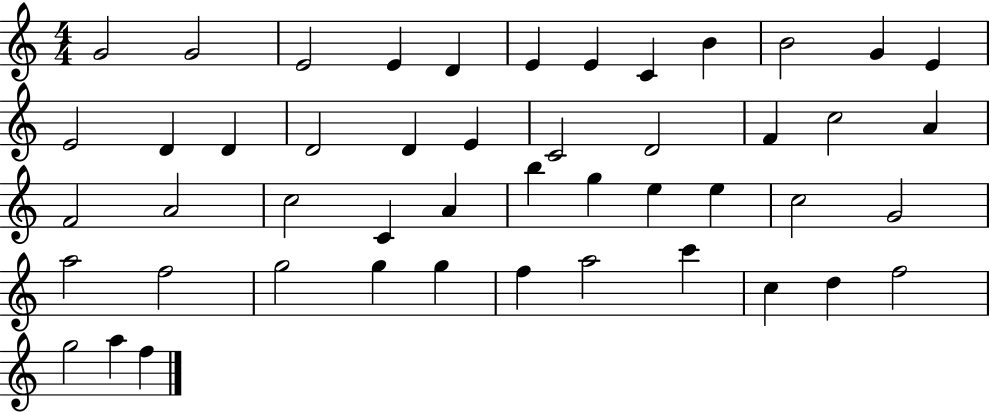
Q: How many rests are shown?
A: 0